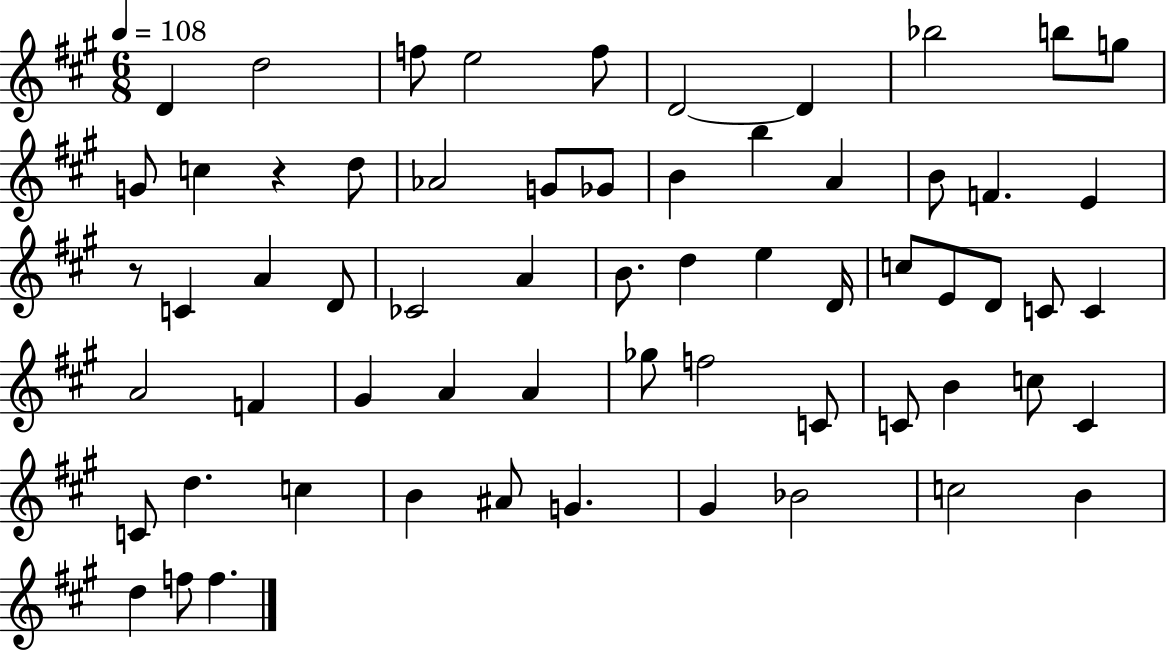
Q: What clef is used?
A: treble